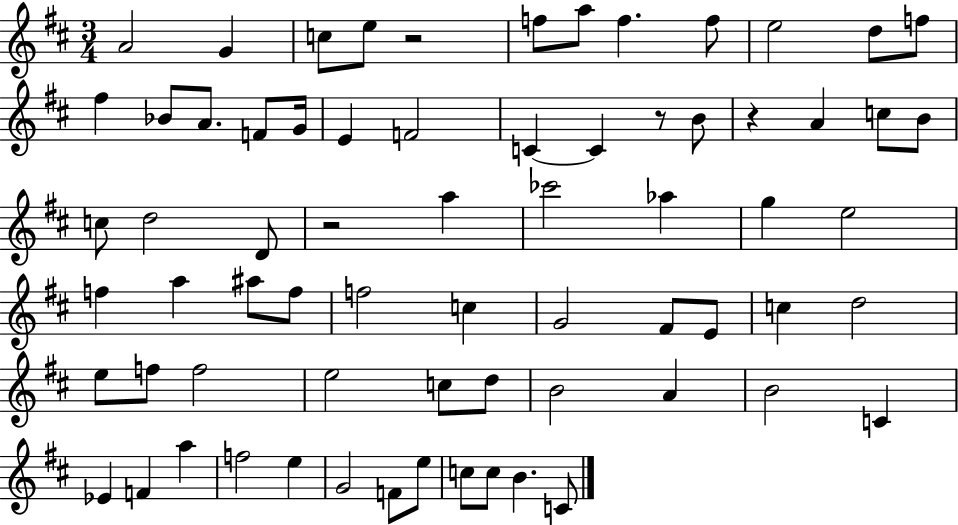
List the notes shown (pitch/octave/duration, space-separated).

A4/h G4/q C5/e E5/e R/h F5/e A5/e F5/q. F5/e E5/h D5/e F5/e F#5/q Bb4/e A4/e. F4/e G4/s E4/q F4/h C4/q C4/q R/e B4/e R/q A4/q C5/e B4/e C5/e D5/h D4/e R/h A5/q Cb6/h Ab5/q G5/q E5/h F5/q A5/q A#5/e F5/e F5/h C5/q G4/h F#4/e E4/e C5/q D5/h E5/e F5/e F5/h E5/h C5/e D5/e B4/h A4/q B4/h C4/q Eb4/q F4/q A5/q F5/h E5/q G4/h F4/e E5/e C5/e C5/e B4/q. C4/e